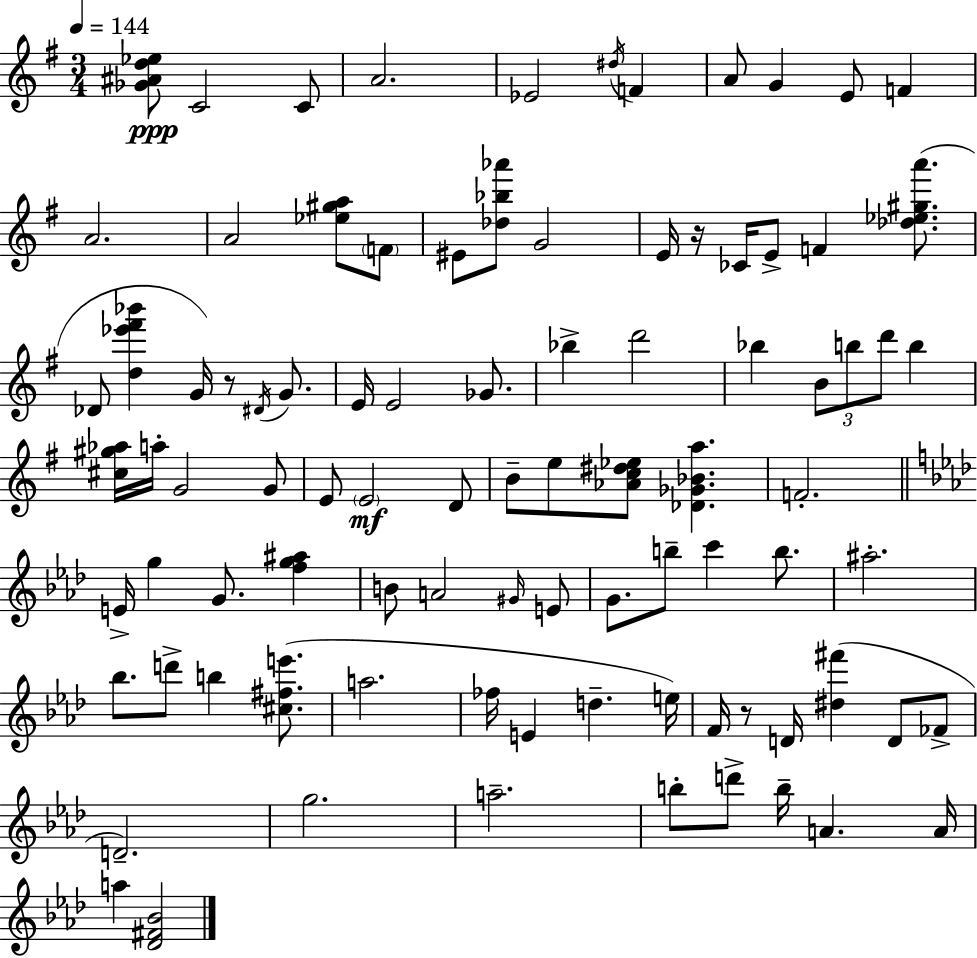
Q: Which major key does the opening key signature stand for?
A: G major